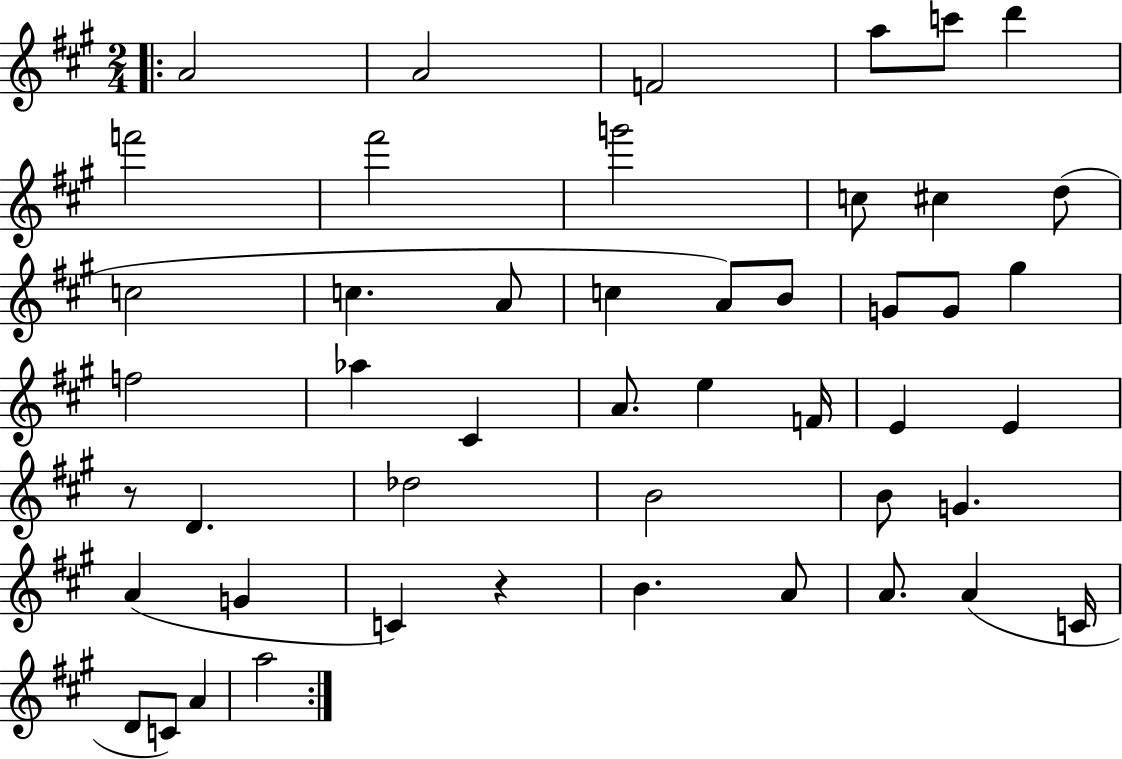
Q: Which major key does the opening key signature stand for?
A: A major